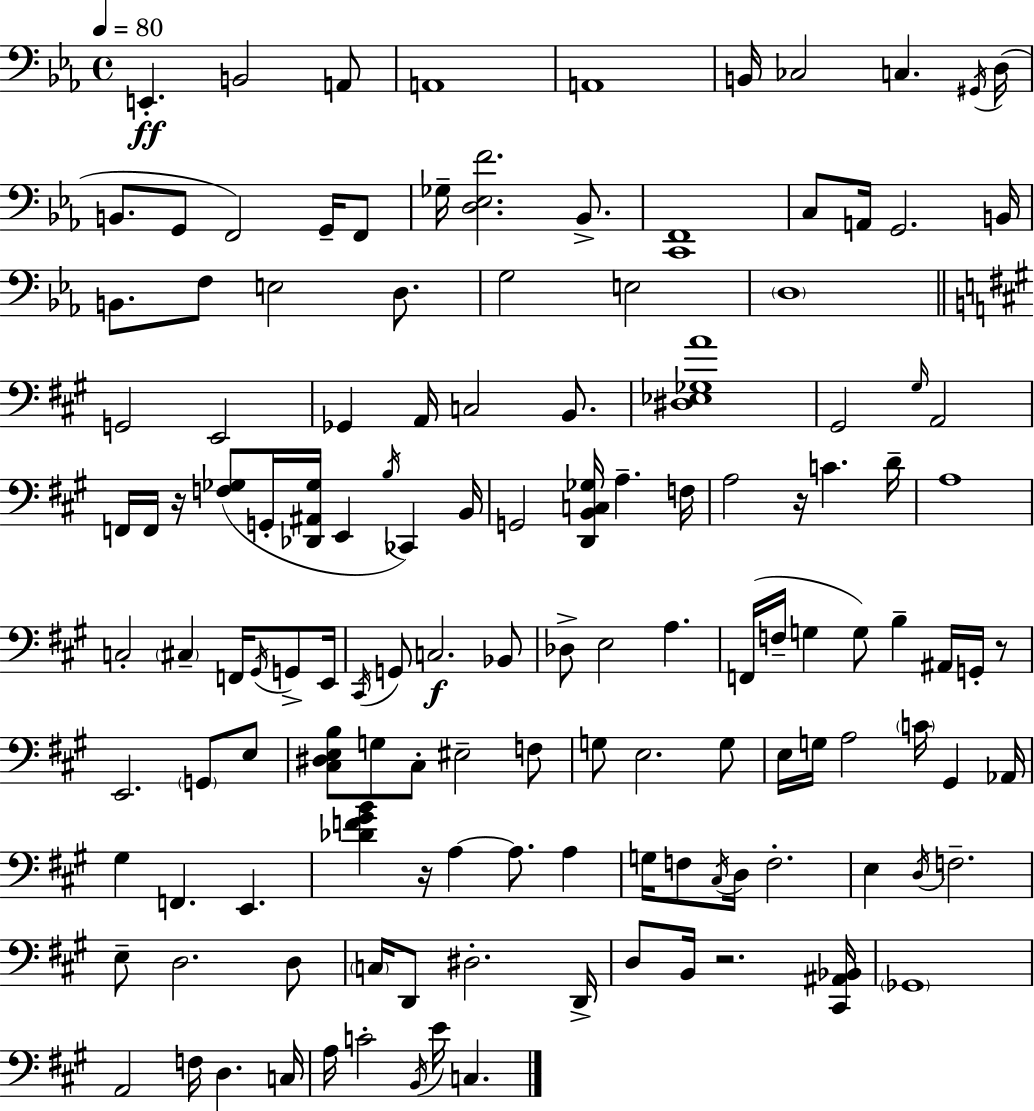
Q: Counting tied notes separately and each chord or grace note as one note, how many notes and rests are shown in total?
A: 134